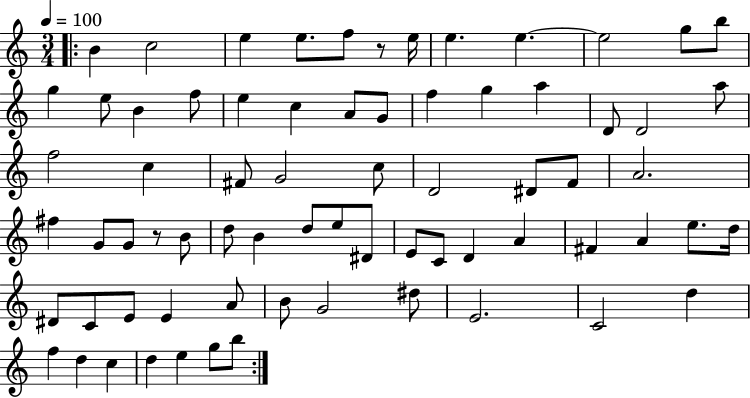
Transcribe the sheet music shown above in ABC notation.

X:1
T:
M:3/4
L:1/8
Q:1/4=100
K:C
|: B2 c4 | e2 e3/2 f z e/2 | e3 e3- | e4 g b |
g2 e B2 f | e2 c2 A G | f2 g2 a2 | D D4 a |
f4 c2 | ^F G4 c | D4 ^D F | A6 |
^f2 G G z B | d B2 d e ^D | E C D2 A2 | ^F2 A2 e3/2 d/2 |
^D C E E2 A | B G4 ^d | E6 | C4 d2 |
f2 d2 c2 | d2 e2 g b :|